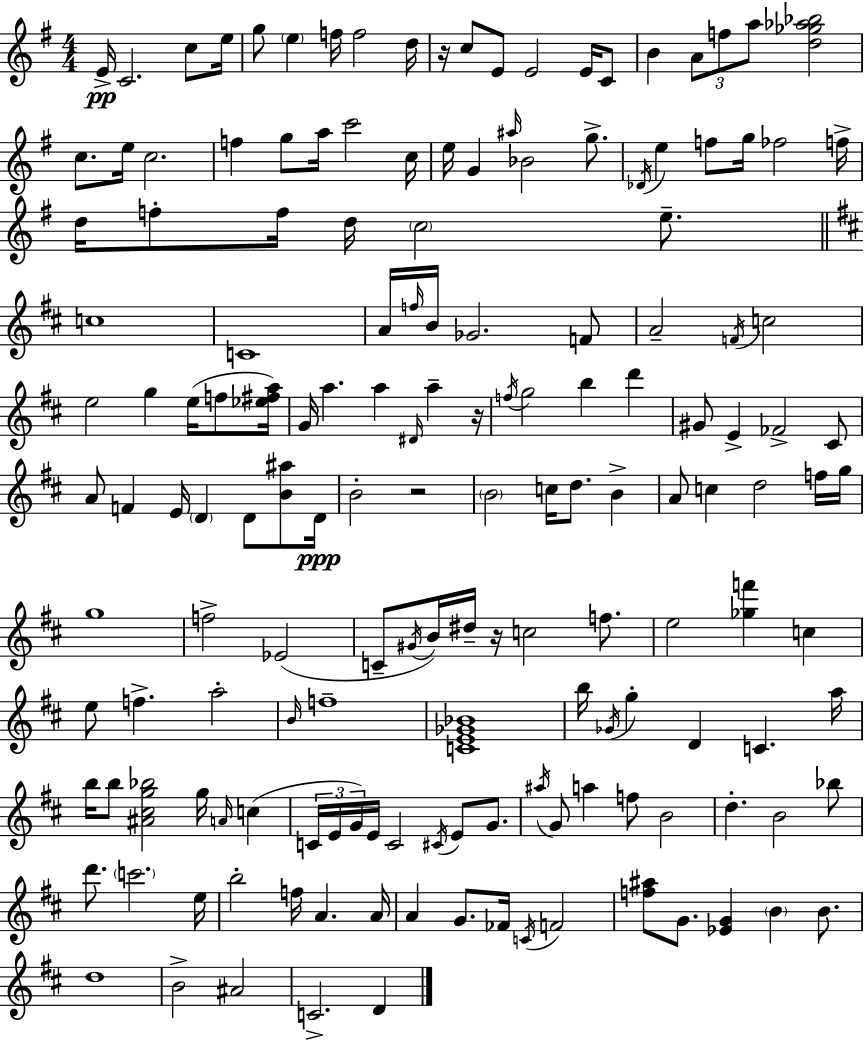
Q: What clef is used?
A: treble